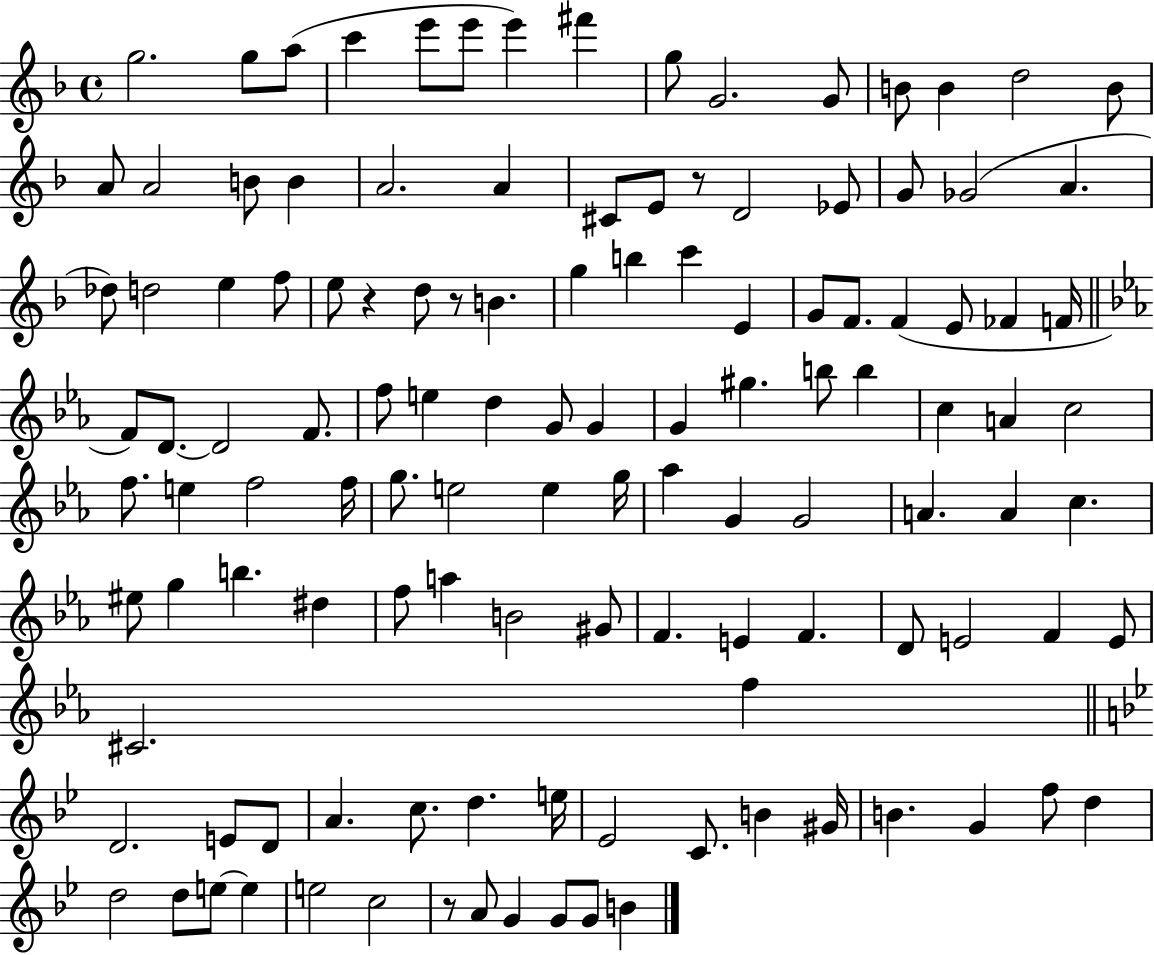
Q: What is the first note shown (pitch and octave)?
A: G5